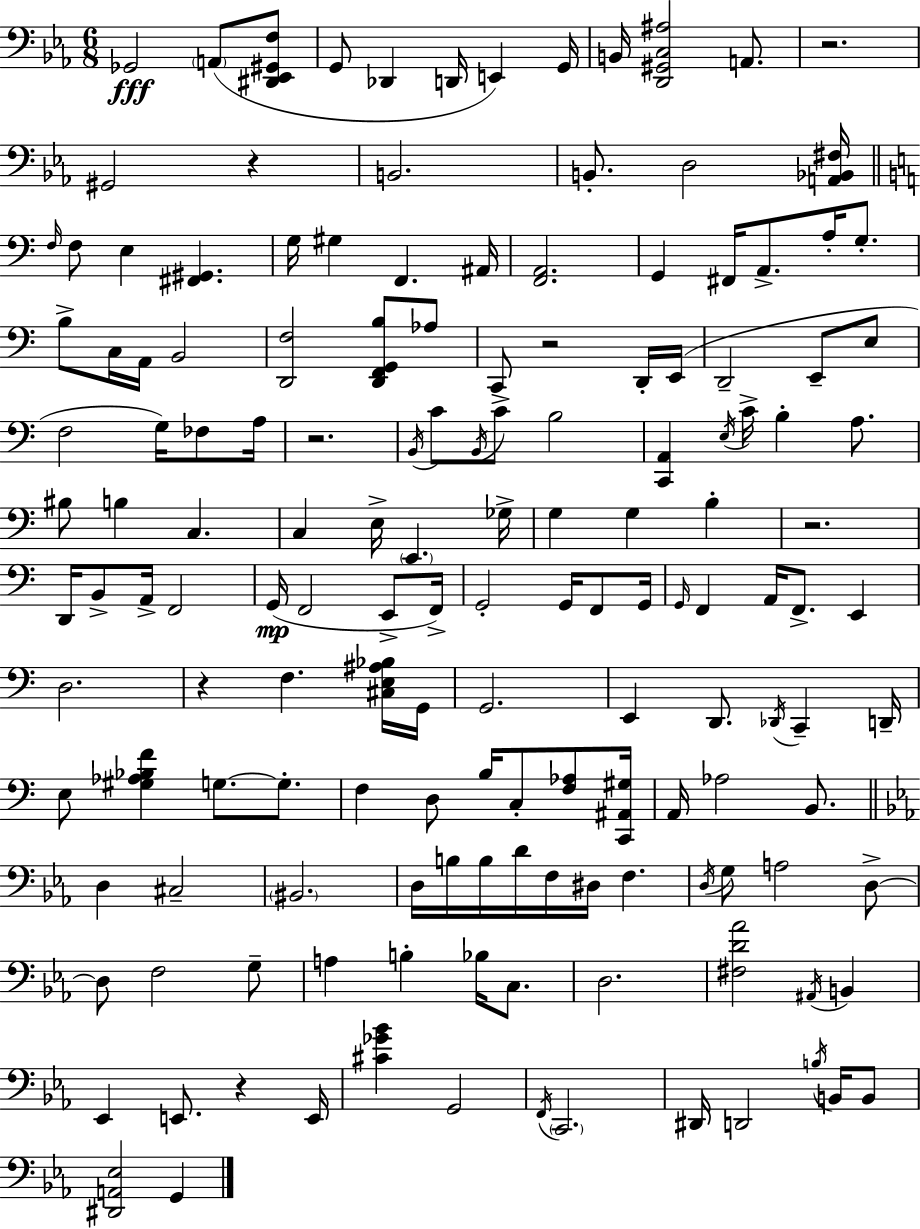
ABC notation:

X:1
T:
M:6/8
L:1/8
K:Cm clef=bass
!fff!_G,,4 (=A,, [^D,,E,,^G,,F,] | G,, _D,,2 =D,,/2 =E,,2) G,,/2 | =B,,/2 [D,,^G,,C,^A,]4 =A,,3/2 | z6 |
^G,,4 z2 | =B,,6 | .=B,,3/2 D,4 [=A,,_B,,^F,]/2 ||
K:Am clef=bass
{F,/2} F, E,2 [^F,,^G,,]3 | G,/2 ^G,2 F,,3 ^A,,/2 | [F,,A,,]6 | G,,2 ^F,,/2 !accent!A,,3/2 .A,/2 .G,3/2 |
!accent!B, C,/2 A,,/2 B,,4 | [D,,F,]4 [D,,F,,G,,B,] _A, | C,, z4 .D,,/2 (E,,/2 | !tenuto!D,,4 !tenuto!E,, E, |
F,4 G,/2) _F, A,/2 | z6 | {/B,,/2} C {/B,,/2} !accent!C B,4 | [C,,A,,]2 {/E,/2} !accent!C/2 .B,2 A,3/2 |
^B, =B,2 C,3 | C,2 !accent!E,/2 E,,3 !accent!_G,/2 | G,2 G,2 .B,2 | z6 |
D,,/2 !accent!B,, !accent!A,,/2 F,,4 | (!mp!G,,/2 F,,4 !accent!E,, !accent!F,,/2) | .G,,4 G,,/2 F,, G,,/2 | {G,,/2} F,,2 A,,/2 !accent!F,,3/2 E,,2 |
D,6 | z2 F,3 [^C,E,^A,_B,]/2 G,,/2 | G,,6 | E,,2 D,,3/2 {/_D,,/2} !tenuto!C,,2 !tenuto!=D,,/2 |
E, [^G,_A,_B,F]2 =G,3/2- .=G,3/2 | F,2 D, B,/2 .C, [F,_A,] [C,,^A,,^G,]/2 | A,,/2 _A,4 B,,3/2 ||
K:Cm clef=bass
D,2 !tenuto!^C,4 | ^B,,6 | D,/2 =B,/2 =B,/2 D/2 F,/2 ^D,/2 F,3 | {/D,/2} G, =A,4 !accent!D,- |
D, F,4 !tenuto!G, | =A,2 .=B,2 _B,/2 C,3/2 | D,6 | [^F,DA]4 {/^A,,/2} =B,,2 |
E,,2 =E,,3/2 z2 =E,,/2 | [^C_GB]2 =G,,4 | {/F,,/2} C,,6 | ^D,,/2 =D,,4 {/=B,/2} =B,,/2 =B,, |
[^D,,=A,,E,]4 G,,2 |]